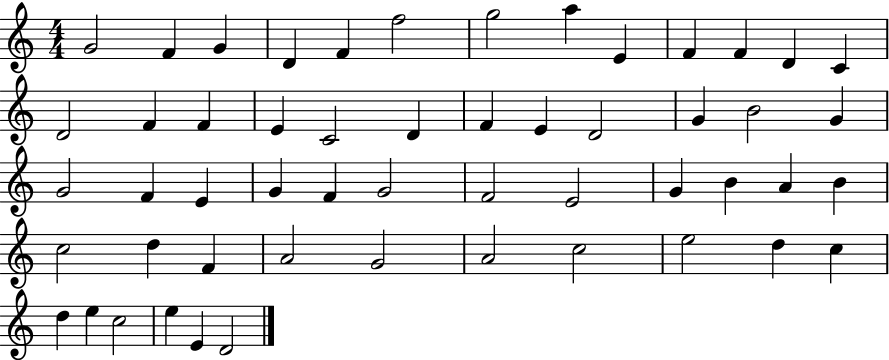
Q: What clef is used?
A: treble